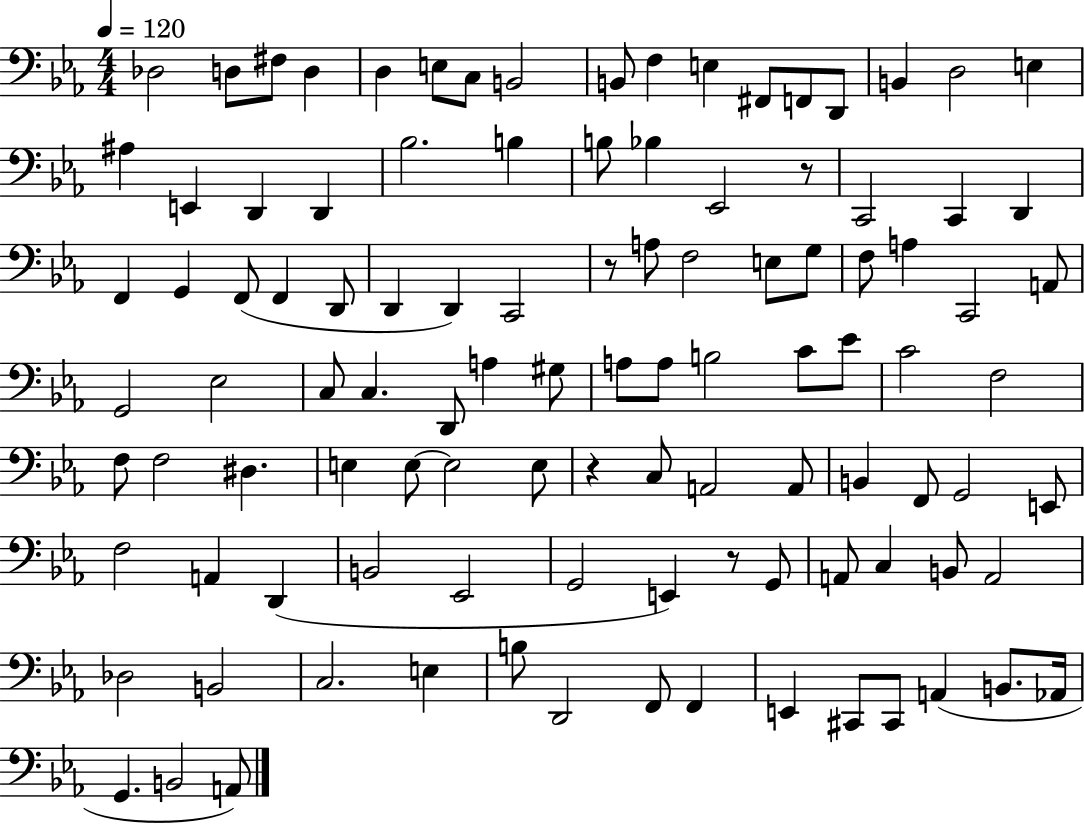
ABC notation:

X:1
T:
M:4/4
L:1/8
Q:1/4=120
K:Eb clef=bass
_D,4 =D, ^F, =D,2 | D,2 =E, C, =B,,4 | =B,, F,2 =E,2 ^F,, =F,, D,, | =B,,2 D,4 =E,2 |
^A,2 =E,,2 D,,2 D,,2 | B,6 =B,2 | =B, _B,2 E,,4 z | C,,4 C,,2 D,,2 |
F,,2 G,,2 (F,, F,,2 D,, | D,,2 D,,2) C,,4 | z =A, F,4 =E, G, | F, =A,2 C,,4 =A,, |
G,,4 E,4 | C, C,3 D,, =A,2 ^G, | =A, =A, =B,4 C E | C4 F,4 |
F, F,4 ^D,3 | =E,2 =E,- =E,4 =E, | z2 C, =A,,4 =A,, | =B,,2 F,, G,,4 =E,, |
F,4 =A,,2 (D,,2 | =B,,4 E,,4 | G,,4 =E,,2) z G,, | =A,, C,2 =B,, =A,,4 |
_D,4 =B,,4 | C,6 =E,2 | =B, D,,4 F,, F,,2 | =E,,2 ^C,, ^C,, (=A,,2 =B,,3/2 _A,,/2 |
G,,3 =B,,4 =A,,) |]